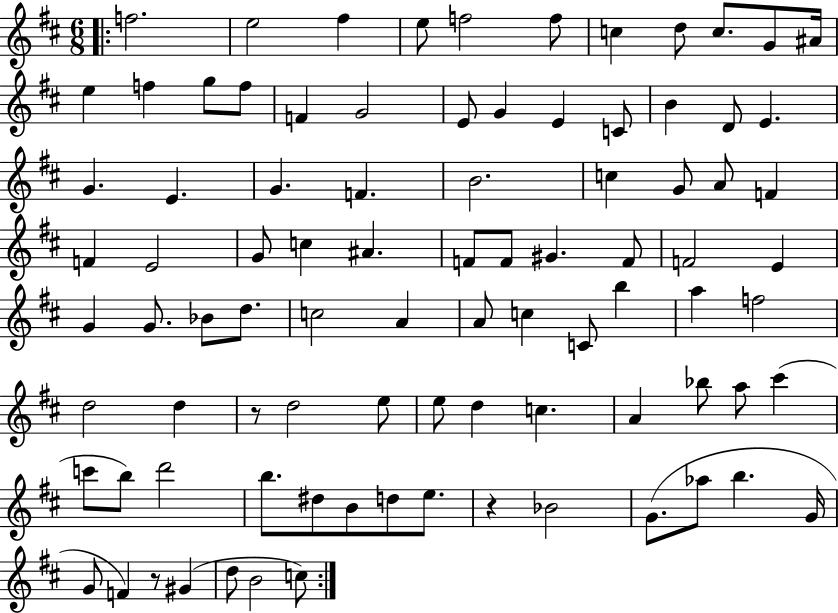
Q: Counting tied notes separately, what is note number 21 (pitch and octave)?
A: C4